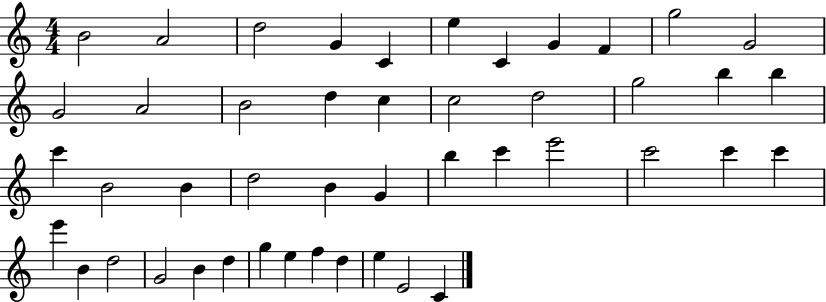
X:1
T:
M:4/4
L:1/8
K:C
B4 A4 | d4 G2 C2 | e2 C2 G2 F2 | g4 G4 |
G4 A4 | B4 d2 c2 | c4 d4 | g4 b2 b2 |
c'2 B4 B2 | d4 B2 G2 | b2 c'2 e'4 | c'4 c'2 c'2 |
e'2 B2 d4 | G4 B2 d2 | g2 e2 f2 d2 | e2 E4 C2 |]